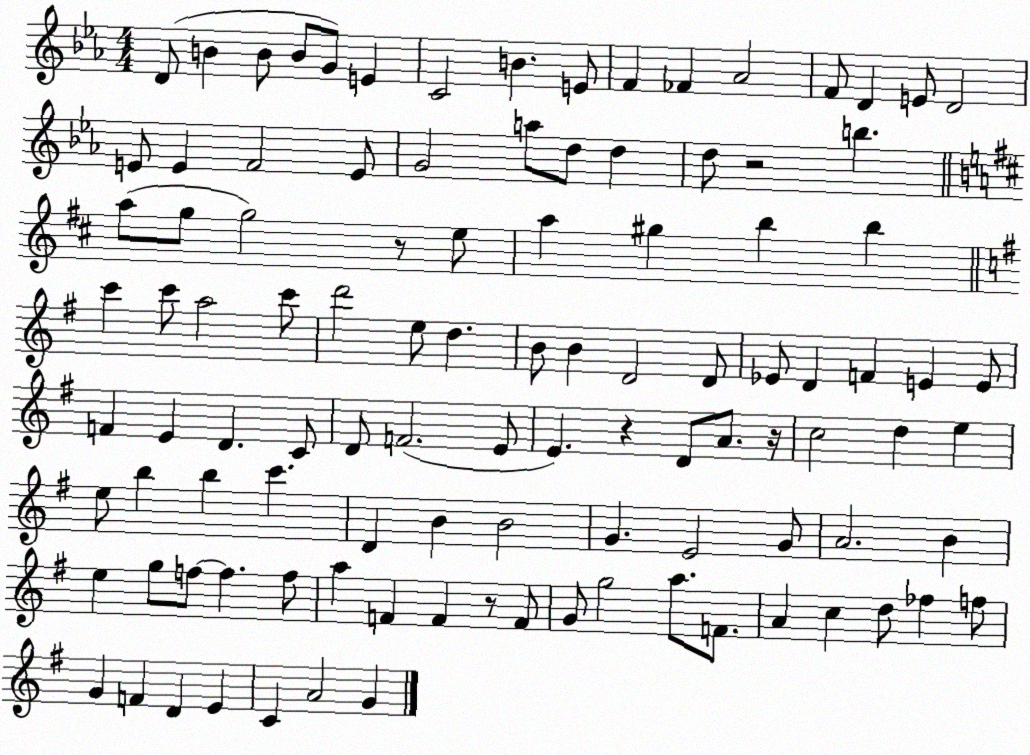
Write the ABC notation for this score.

X:1
T:
M:4/4
L:1/8
K:Eb
(D =B2 =B =B G) =E2 | C4 =B3 =E | F2 _F2 A4 | F D2 =E D4 |
=E =E2 F4 =E | G4 =a d d2 | d z4 =b3 ||
K:Bm
(a g g4) z e | a2 ^g2 b2 b2 ||
K:Em
c'2 c' a4 c' | d'4 e d3 | B B2 D4 D | _E D2 =F2 =E2 =E |
=F2 E2 D3 C | D (=F6 E | E3) z2 D A3/2 z/2 | c4 d2 e2 |
e b2 b2 c'3 | D2 B2 B4 | G3 E4 G | A6 B2 |
e2 g =f- =f3 =f | a2 =F2 =F2 z =F | G g4 a3/2 =F3/2 | A2 c2 d _f2 =f |
G2 =F2 D2 E2 | C2 A4 G2 |]